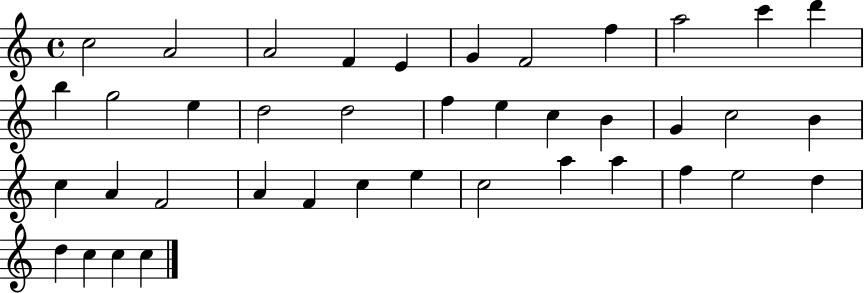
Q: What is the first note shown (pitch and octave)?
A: C5